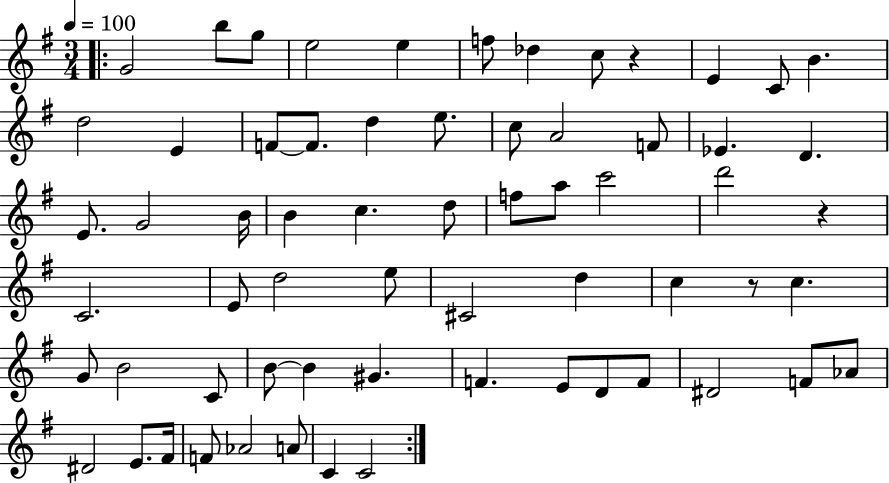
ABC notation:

X:1
T:
M:3/4
L:1/8
Q:1/4=100
K:G
|: G4 b g | e4 e2 | =f _d2 c z2 | E2 C B3 |
d4 E2 | =F- =F3/2 d2 e3/2 | c A4 =F | _E3 D3 |
E3/2 G4 B/2 | B2 c3 d | =f a c'4 | d'4 z2 |
C6 | E d4 e | ^C4 d2 | c2 z c3 |
G B4 C | B- B2 ^G3 | =F3 E D =F | ^D4 =F _A |
^D4 E3/2 F/2 | =F _A4 =A | C2 C4 :|